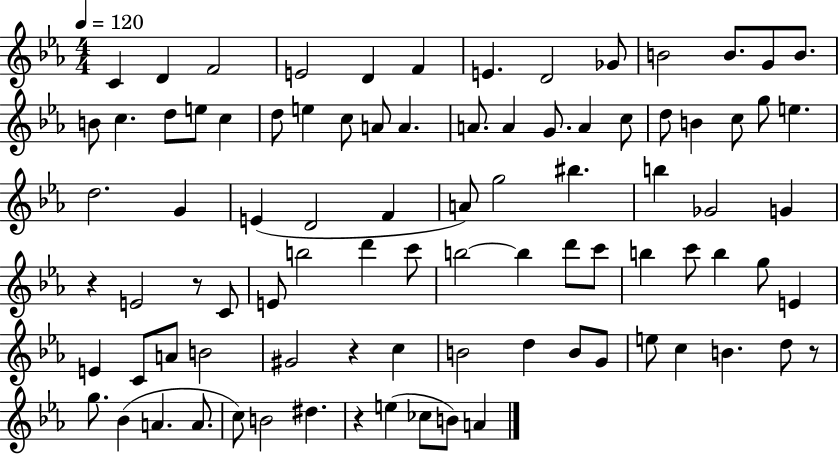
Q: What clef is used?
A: treble